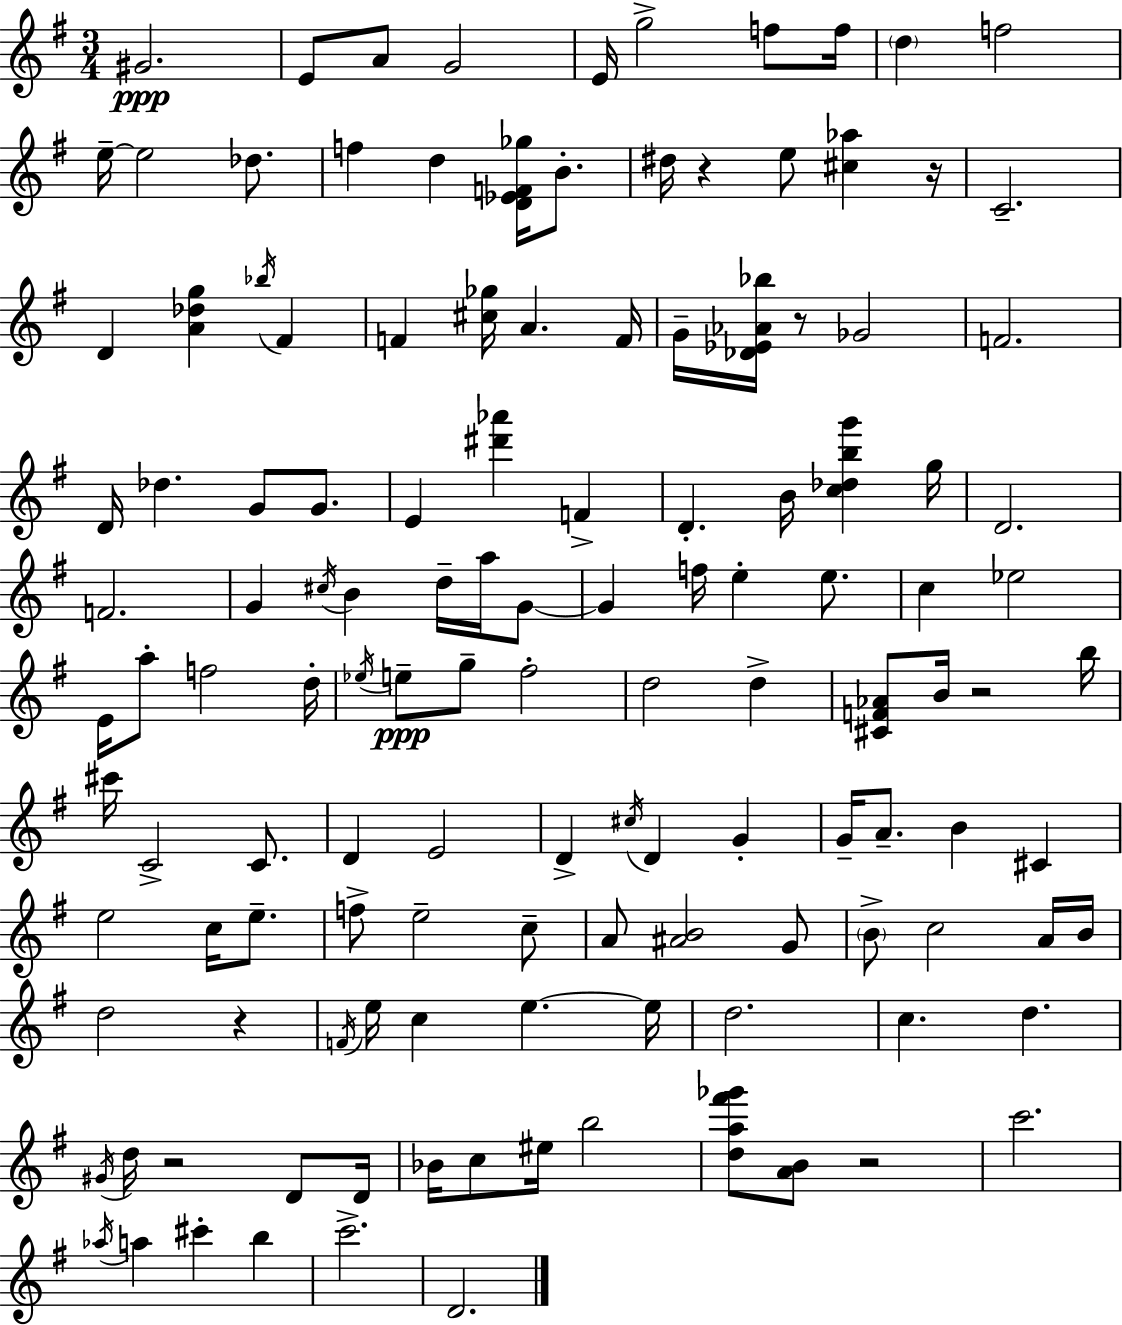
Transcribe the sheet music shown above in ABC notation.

X:1
T:
M:3/4
L:1/8
K:Em
!ppp!^G6 | E A G4 | E/2 !accent!g4 =f =f/2 | d2 =f4 |
!tenuto!e/2- e4 _d3/2 | =f2 d2 [D_E=F_g]/2 .B3/2 | ^d/2 z2 e [^c_a]2 z/2 | !tenuto!C6 |
D2 [A_dg]2 {/_b/2} F2 | =F2 [^c_g]/2 A3 =F/2 | !tenuto!G/2 [_D_E_A_b]/2 z _G4 | =F6 |
D/2 _d3 G G3/2 | E2 [^d'_a']2 !accent!=F2 | .D3 B/2 [c_dbg']2 g/2 | D6 |
=F6 | G2 {/^c/2} B2 !tenuto!d/2 a/2 G- | G2 =f/2 .e2 e3/2 | c2 _e4 |
E/2 .a =f4 .d/2 | {/_e/2} !ppp!!tenuto!=e !tenuto!g .f4 | d4 !accent!d2 | [^C=F_A] B/2 z4 b/2 |
^c'/2 !accent!=C4 =C3/2 | D2 E4 | !accent!D2 {/^c/2} D2 .G2 | !tenuto!G/2 !tenuto!A3/2 B2 ^C2 |
e4 c/2 !tenuto!e3/2 | !accent!=f !tenuto!e4 !tenuto!c | A [^AB]4 G | !accent!B c4 A/2 B/2 |
d4 z2 | {/=F/2} e/2 c2 e3- e/2 | d6 | c3 d3 |
{/^G/2} d/2 z4 D D/2 | _B/2 c ^e/2 =b4 | [daf'_g'] [AB] z4 | c'6 |
{/_a/2} =a2 .^c'2 b2 | !accent!c'6 | D6 |]